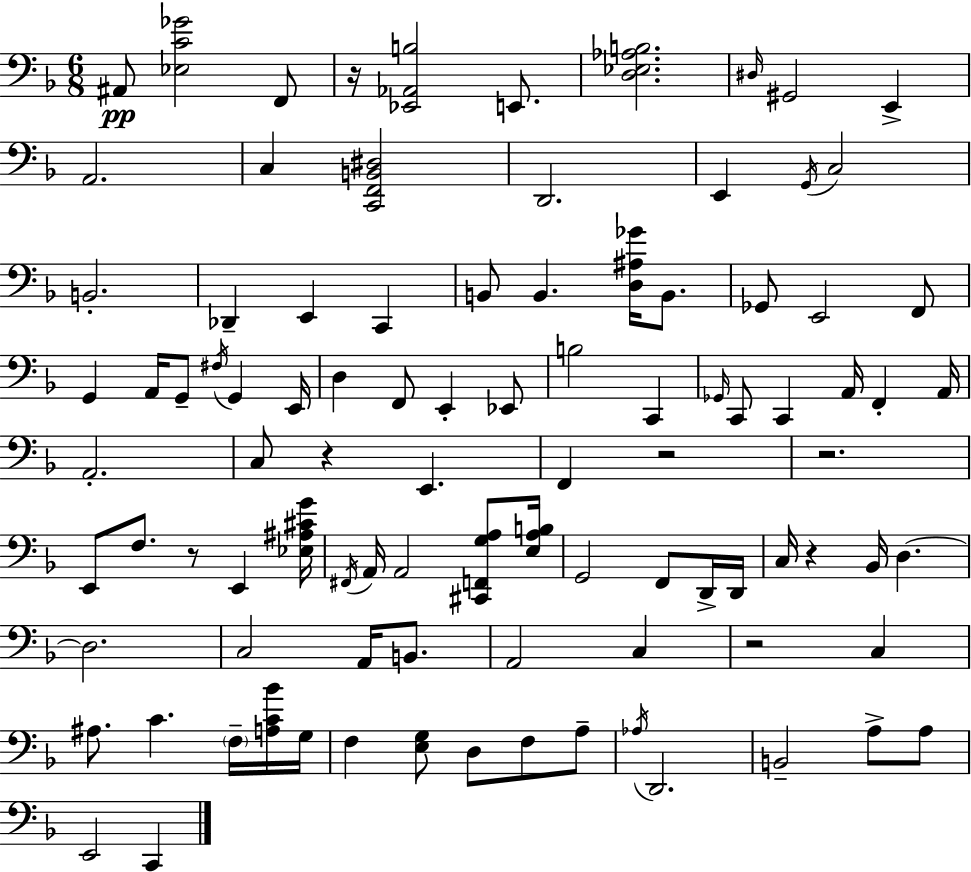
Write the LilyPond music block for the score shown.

{
  \clef bass
  \numericTimeSignature
  \time 6/8
  \key d \minor
  ais,8\pp <ees c' ges'>2 f,8 | r16 <ees, aes, b>2 e,8. | <d ees aes b>2. | \grace { dis16 } gis,2 e,4-> | \break a,2. | c4 <c, f, b, dis>2 | d,2. | e,4 \acciaccatura { g,16 } c2 | \break b,2.-. | des,4-- e,4 c,4 | b,8 b,4. <d ais ges'>16 b,8. | ges,8 e,2 f,8 | \break g,4 a,16 g,8-- \acciaccatura { fis16 } g,4 e,16 | d4 f,8 e,4-. ees,8 | b2 c,4 | \grace { ges,16 } c,8 c,4 a,16 f,4-. a,16 | \break a,2.-. | c8 r4 e,4. | f,4 r2 | r2. | \break e,8 f8. r8 e,4 <ees ais cis' g'>16 | \acciaccatura { fis,16 } a,16 a,2 <cis, f, g a>8 <e a b>16 | g,2 f,8 d,16-> d,16 | c16 r4 bes,16 d4.~ | \break d2. | c2 a,16 b,8. | a,2 c4 | r2 c4 | \break ais8. c'4. \parenthesize f16-- <a c' bes'>16 g16 | f4 <e g>8 d8 f8 a8-- | \acciaccatura { aes16 } d,2. | b,2-- a8-> a8 | \break e,2 c,4 | \bar "|."
}